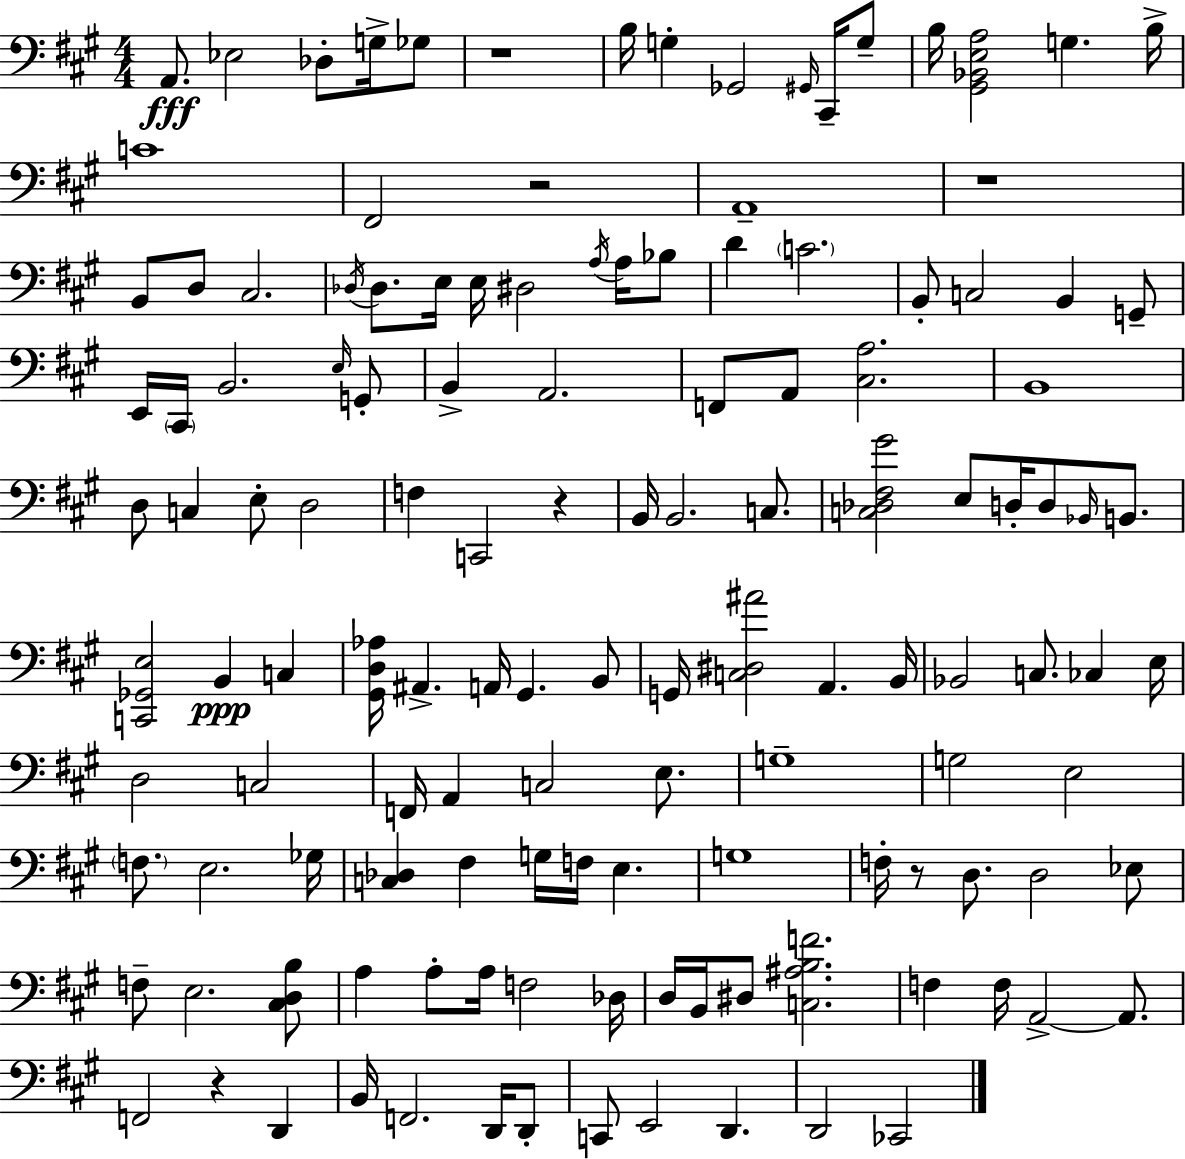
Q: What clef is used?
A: bass